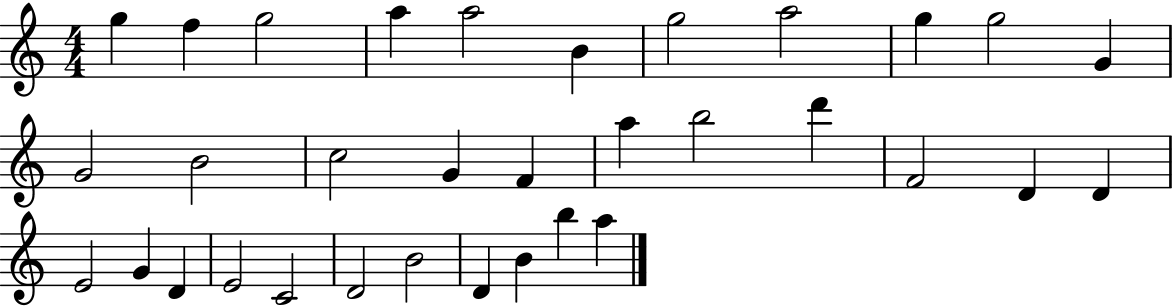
{
  \clef treble
  \numericTimeSignature
  \time 4/4
  \key c \major
  g''4 f''4 g''2 | a''4 a''2 b'4 | g''2 a''2 | g''4 g''2 g'4 | \break g'2 b'2 | c''2 g'4 f'4 | a''4 b''2 d'''4 | f'2 d'4 d'4 | \break e'2 g'4 d'4 | e'2 c'2 | d'2 b'2 | d'4 b'4 b''4 a''4 | \break \bar "|."
}